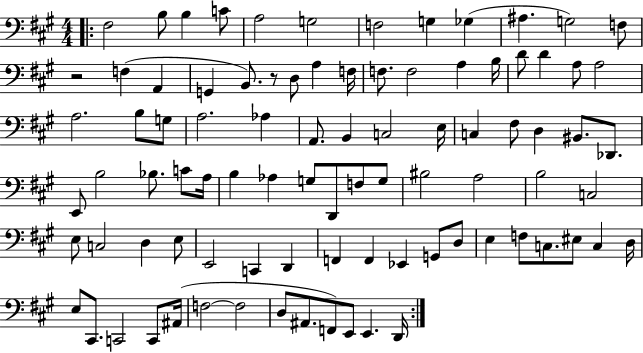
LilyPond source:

{
  \clef bass
  \numericTimeSignature
  \time 4/4
  \key a \major
  \repeat volta 2 { \bar ".|:" fis2 b8 b4 c'8 | a2 g2 | f2 g4 ges4( | ais4. g2) f8 | \break r2 f4( a,4 | g,4 b,8.) r8 d8 a4 f16 | f8. f2 a4 b16 | d'8 d'4 a8 a2 | \break a2. b8 g8 | a2. aes4 | a,8. b,4 c2 e16 | c4 fis8 d4 bis,8. des,8. | \break e,8 b2 bes8. c'8 a16 | b4 aes4 g8 d,8 f8 g8 | bis2 a2 | b2 c2 | \break e8 c2 d4 e8 | e,2 c,4 d,4 | f,4 f,4 ees,4 g,8 d8 | e4 f8 c8. eis8 c4 d16 | \break e8 cis,8. c,2 c,8 ais,16( | f2~ f2 | d8 ais,8. f,8) e,8 e,4. d,16 | }
}